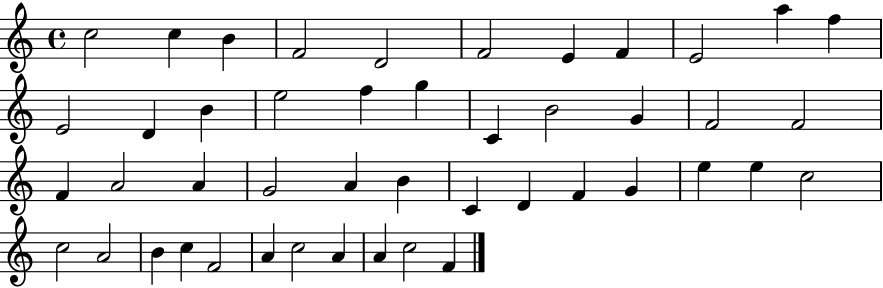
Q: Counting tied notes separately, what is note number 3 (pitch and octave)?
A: B4